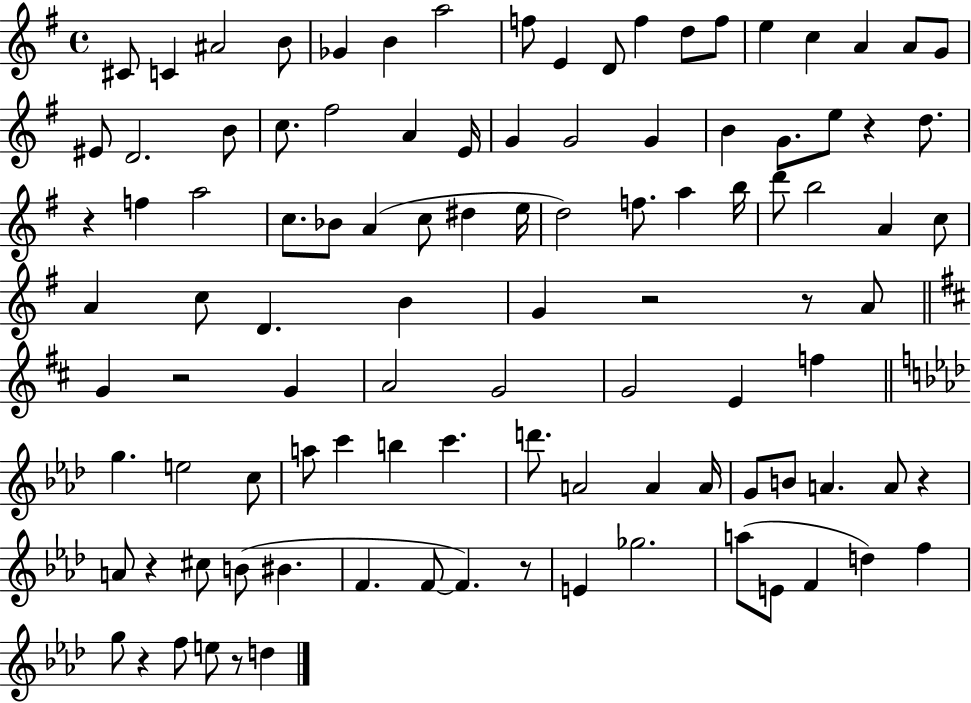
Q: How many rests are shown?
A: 10